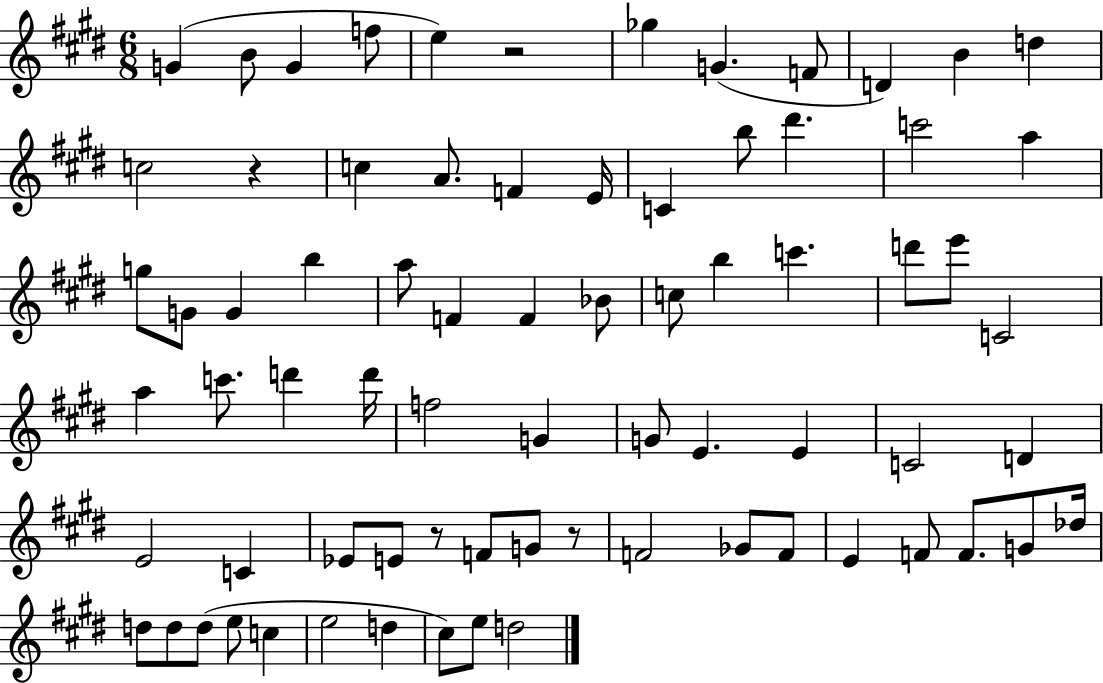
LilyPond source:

{
  \clef treble
  \numericTimeSignature
  \time 6/8
  \key e \major
  g'4( b'8 g'4 f''8 | e''4) r2 | ges''4 g'4.( f'8 | d'4) b'4 d''4 | \break c''2 r4 | c''4 a'8. f'4 e'16 | c'4 b''8 dis'''4. | c'''2 a''4 | \break g''8 g'8 g'4 b''4 | a''8 f'4 f'4 bes'8 | c''8 b''4 c'''4. | d'''8 e'''8 c'2 | \break a''4 c'''8. d'''4 d'''16 | f''2 g'4 | g'8 e'4. e'4 | c'2 d'4 | \break e'2 c'4 | ees'8 e'8 r8 f'8 g'8 r8 | f'2 ges'8 f'8 | e'4 f'8 f'8. g'8 des''16 | \break d''8 d''8 d''8( e''8 c''4 | e''2 d''4 | cis''8) e''8 d''2 | \bar "|."
}